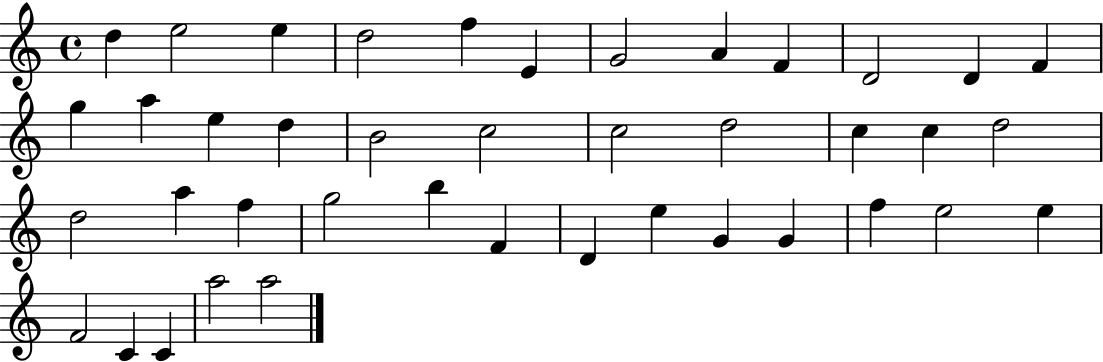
X:1
T:
M:C
L:1/8
K:C
d2 e4 e2 | d4 f2 E2 | G4 A2 F2 | D4 D2 F2 |
g2 a2 e2 d2 | B4 c4 | c4 d4 | c2 c2 d4 |
d4 a2 f2 | g4 b2 F2 | D2 e2 G2 G2 | f2 e4 e2 |
F4 C2 C2 | a4 a4 |]